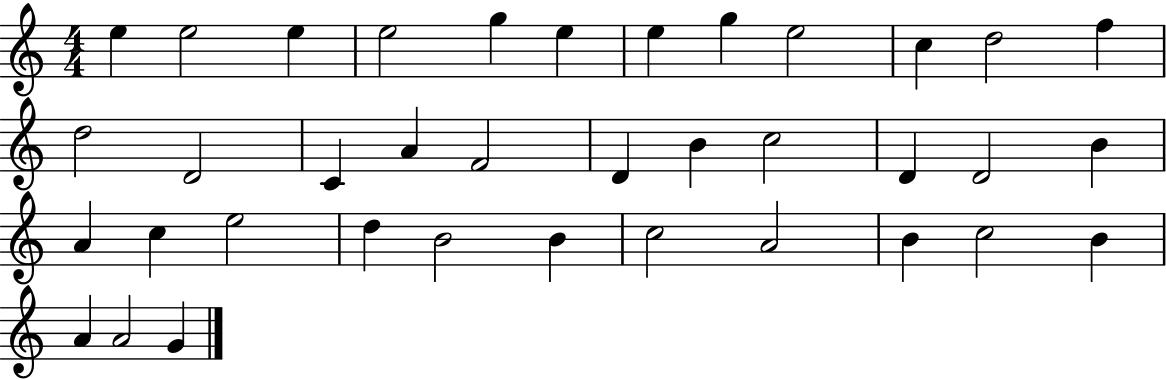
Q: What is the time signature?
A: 4/4